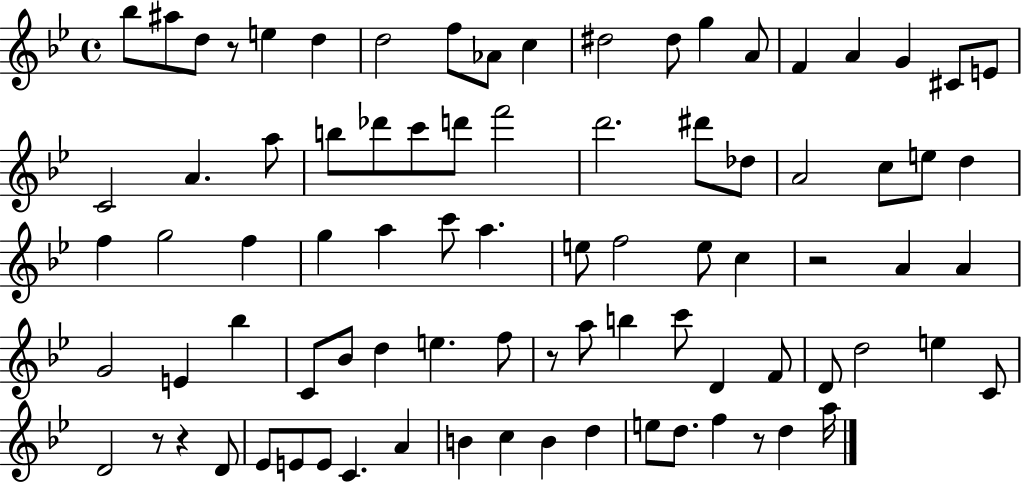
Bb5/e A#5/e D5/e R/e E5/q D5/q D5/h F5/e Ab4/e C5/q D#5/h D#5/e G5/q A4/e F4/q A4/q G4/q C#4/e E4/e C4/h A4/q. A5/e B5/e Db6/e C6/e D6/e F6/h D6/h. D#6/e Db5/e A4/h C5/e E5/e D5/q F5/q G5/h F5/q G5/q A5/q C6/e A5/q. E5/e F5/h E5/e C5/q R/h A4/q A4/q G4/h E4/q Bb5/q C4/e Bb4/e D5/q E5/q. F5/e R/e A5/e B5/q C6/e D4/q F4/e D4/e D5/h E5/q C4/e D4/h R/e R/q D4/e Eb4/e E4/e E4/e C4/q. A4/q B4/q C5/q B4/q D5/q E5/e D5/e. F5/q R/e D5/q A5/s